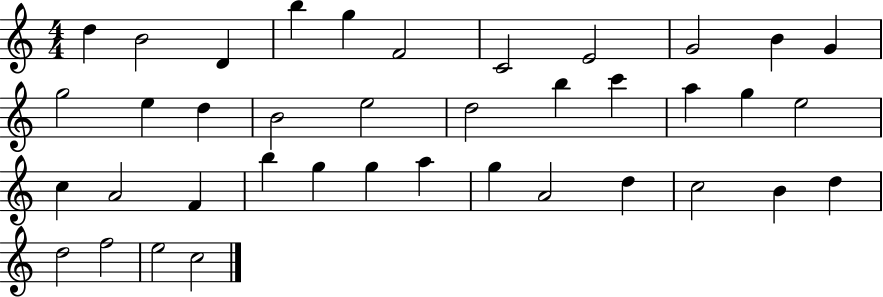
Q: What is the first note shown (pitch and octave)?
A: D5